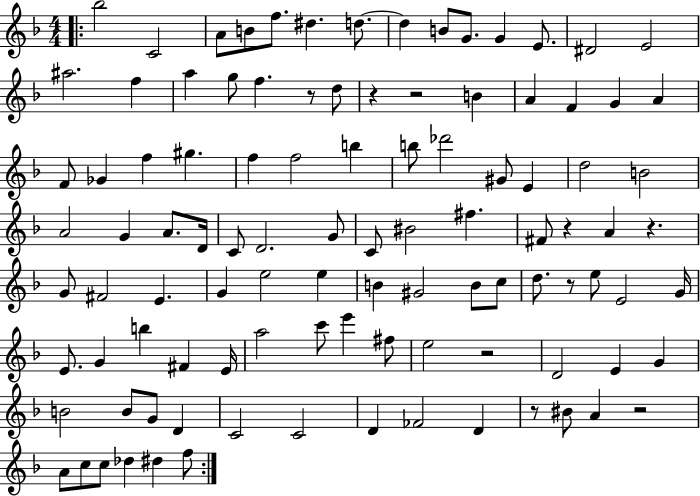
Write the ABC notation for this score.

X:1
T:
M:4/4
L:1/8
K:F
|: b4 C4 | A =B f3/2 ^d3 =d3/2- | d2 =B G3/2 G2 E3/2 | ^D4 E4 |
^a6 f2 | a2 g f3 z d | z2 z4 =B2 | A2 F2 G2 A2 |
F _G2 f2 ^g3 | f2 f4 =b2 | =b _d'4 ^G E2 | d4 =B4 |
A4 G2 A3/2 D/2 | C D6 G | C ^B4 ^f3 | ^F z2 A2 z3 |
G ^F4 E3 | G2 e4 e2 | =B2 ^G4 =B c | d3/2 z e E4 G/2 |
E3/2 G2 =b2 ^F2 E/2 | a4 c' e'2 ^f | e4 z4 | D4 E2 G2 |
=B4 =B G D2 | C4 C4 | D2 _F4 D2 | z ^B A2 z4 |
A c c _d2 ^d2 f :|